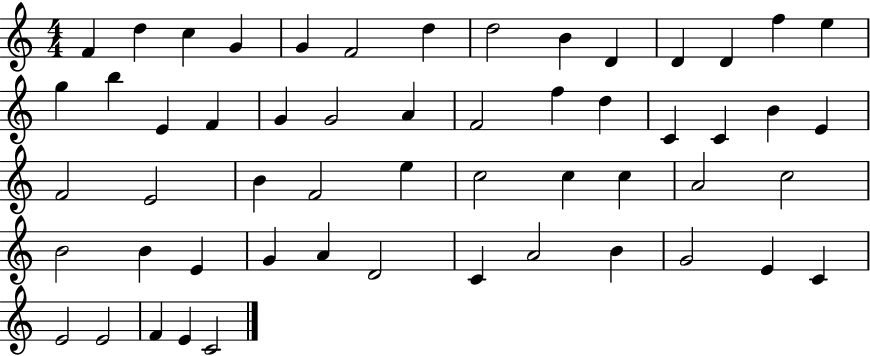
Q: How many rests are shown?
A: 0